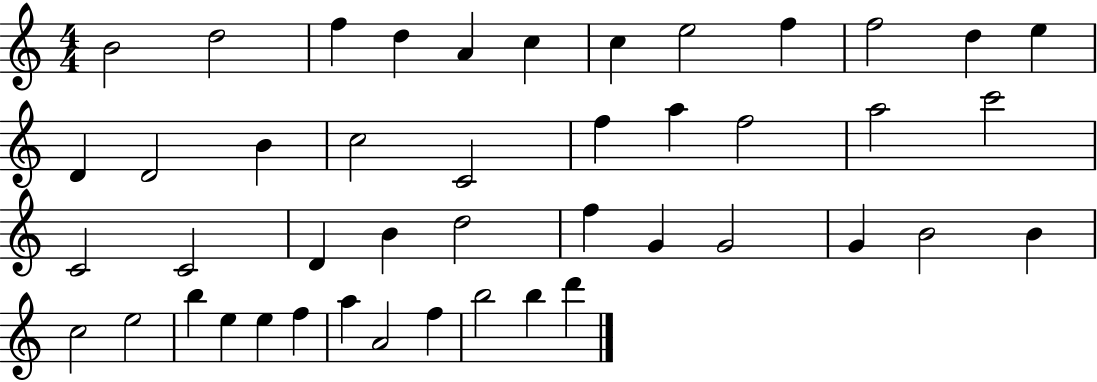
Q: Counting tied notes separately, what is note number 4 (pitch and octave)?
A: D5